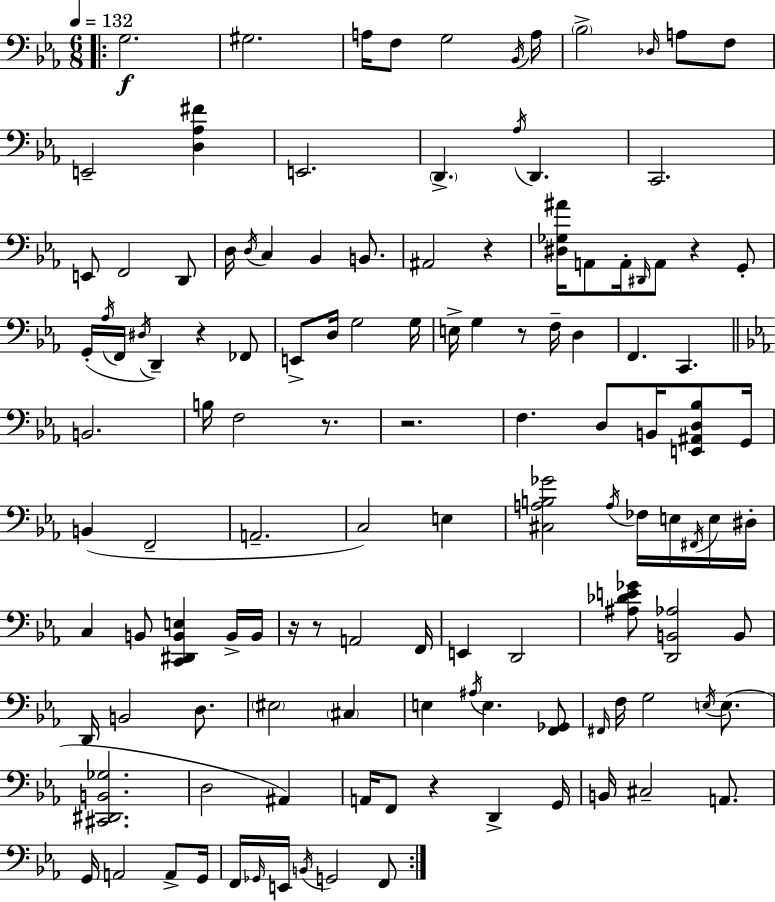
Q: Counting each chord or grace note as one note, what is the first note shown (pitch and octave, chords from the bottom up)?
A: G3